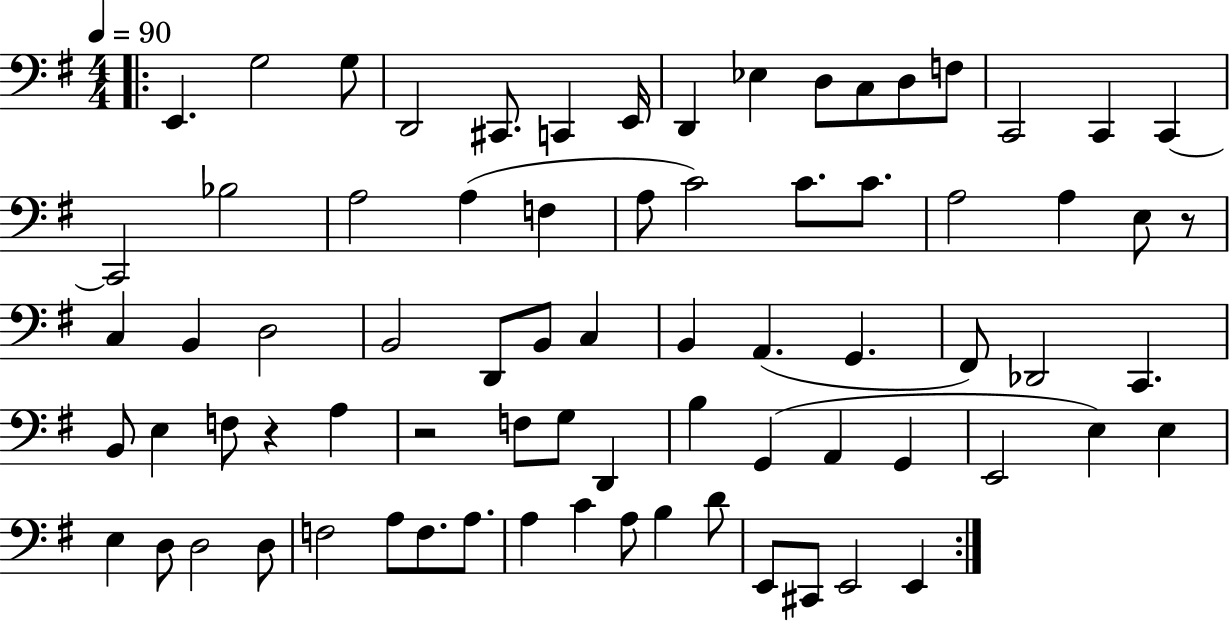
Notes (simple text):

E2/q. G3/h G3/e D2/h C#2/e. C2/q E2/s D2/q Eb3/q D3/e C3/e D3/e F3/e C2/h C2/q C2/q C2/h Bb3/h A3/h A3/q F3/q A3/e C4/h C4/e. C4/e. A3/h A3/q E3/e R/e C3/q B2/q D3/h B2/h D2/e B2/e C3/q B2/q A2/q. G2/q. F#2/e Db2/h C2/q. B2/e E3/q F3/e R/q A3/q R/h F3/e G3/e D2/q B3/q G2/q A2/q G2/q E2/h E3/q E3/q E3/q D3/e D3/h D3/e F3/h A3/e F3/e. A3/e. A3/q C4/q A3/e B3/q D4/e E2/e C#2/e E2/h E2/q